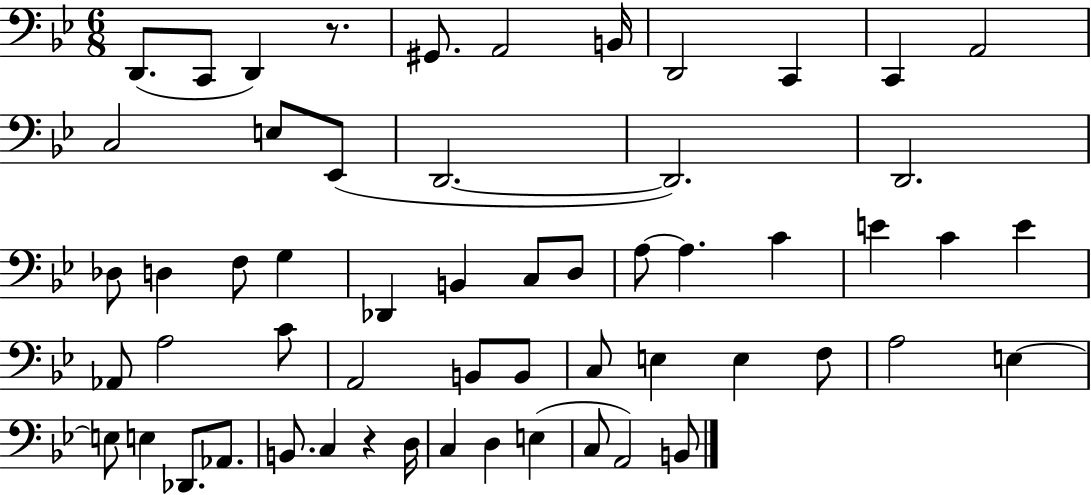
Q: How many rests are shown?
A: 2